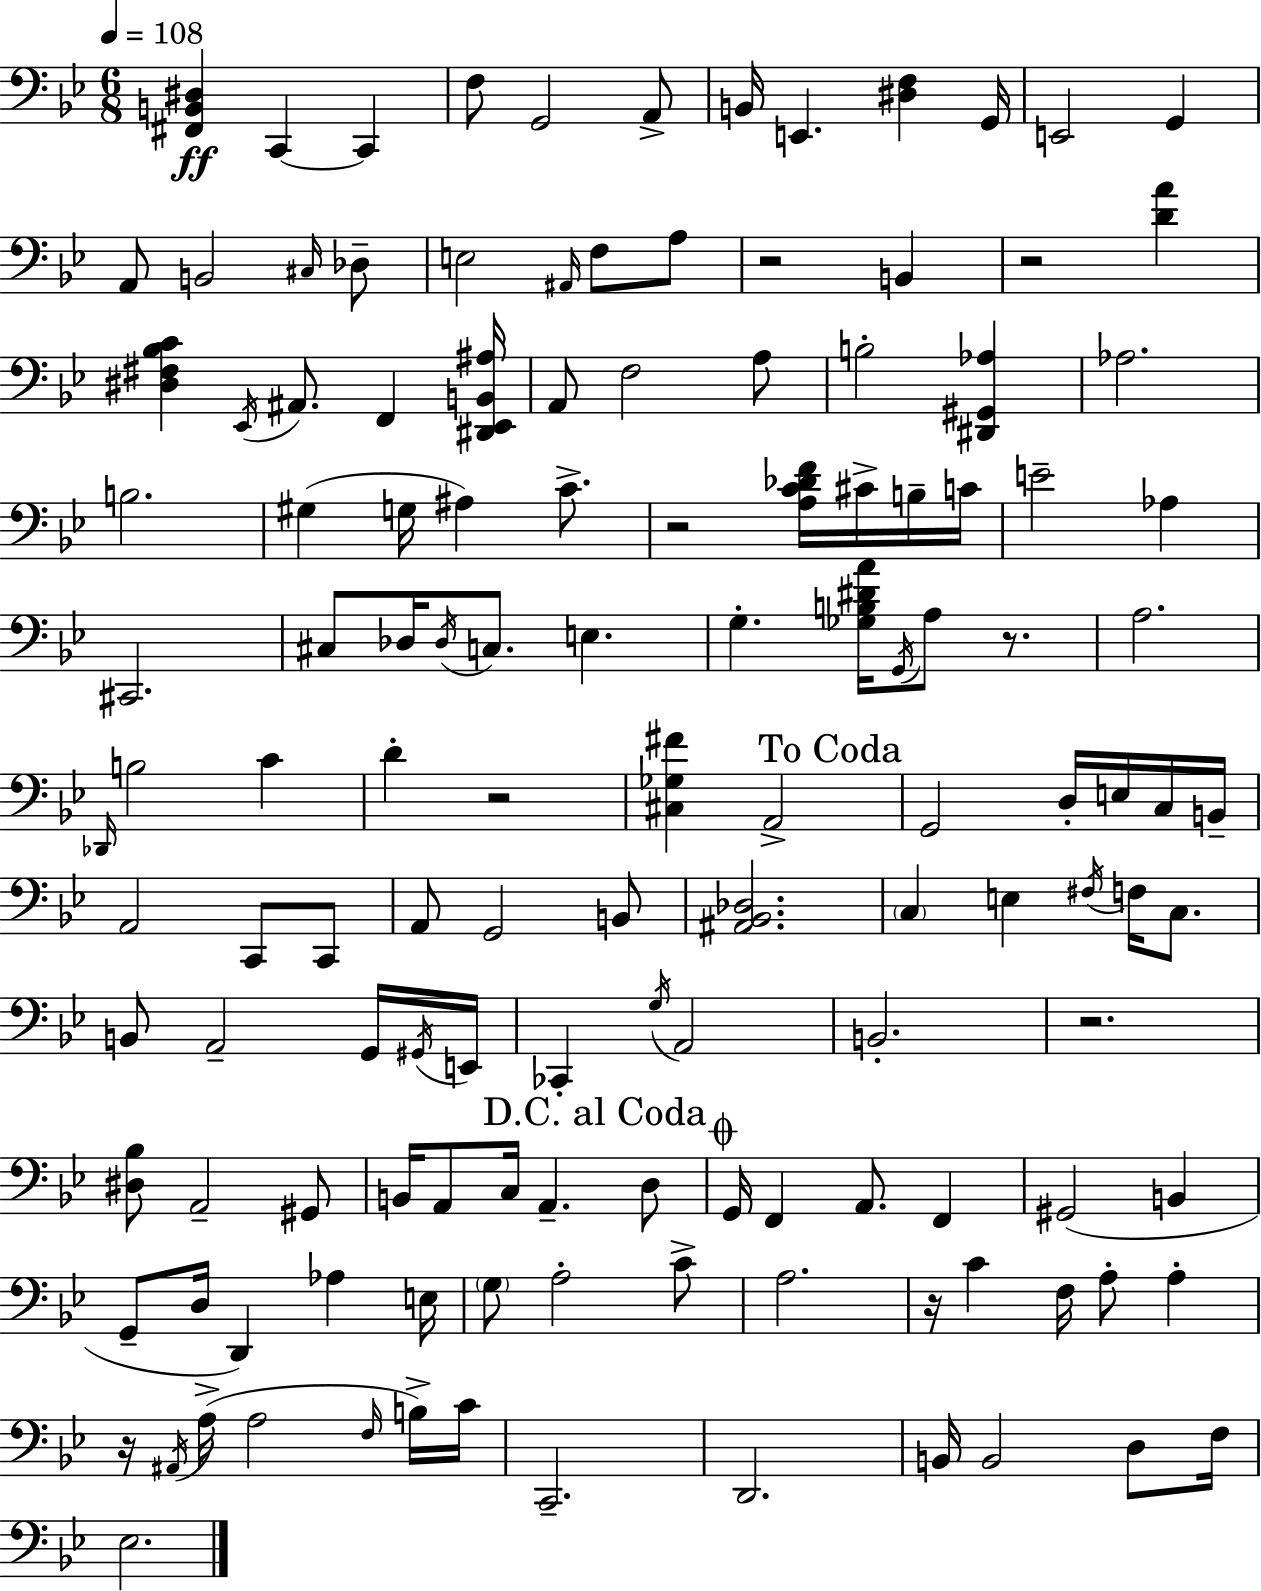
[F#2,B2,D#3]/q C2/q C2/q F3/e G2/h A2/e B2/s E2/q. [D#3,F3]/q G2/s E2/h G2/q A2/e B2/h {C#3/s} Db3/e E3/h {A#2/s} F3/e A3/e R/h B2/q R/h [D4,A4]/q [D#3,F#3,Bb3,C4]/q {Eb2/s} A#2/e. F2/q [D#2,Eb2,B2,A#3]/s A2/e F3/h A3/e B3/h [D#2,G#2,Ab3]/q Ab3/h. B3/h. G#3/q G3/s A#3/q C4/e. R/h [A3,C4,Db4,F4]/s C#4/s B3/s C4/s E4/h Ab3/q C#2/h. C#3/e Db3/s {Db3/s} C3/e. E3/q. G3/q. [Gb3,B3,D#4,A4]/s {G2/s} A3/e R/e. A3/h. {Db2/s} B3/h C4/q D4/q R/h [C#3,Gb3,F#4]/q A2/h G2/h D3/s E3/s C3/s B2/s A2/h C2/e C2/e A2/e G2/h B2/e [A#2,Bb2,Db3]/h. C3/q E3/q {F#3/s} F3/s C3/e. B2/e A2/h G2/s {G#2/s} E2/s Cb2/q {G3/s} A2/h B2/h. R/h. [D#3,Bb3]/e A2/h G#2/e B2/s A2/e C3/s A2/q. D3/e G2/s F2/q A2/e. F2/q G#2/h B2/q G2/e D3/s D2/q Ab3/q E3/s G3/e A3/h C4/e A3/h. R/s C4/q F3/s A3/e A3/q R/s {A#2/s} A3/s A3/h {F3/s} B3/s C4/s C2/h. D2/h. B2/s B2/h D3/e F3/s Eb3/h.